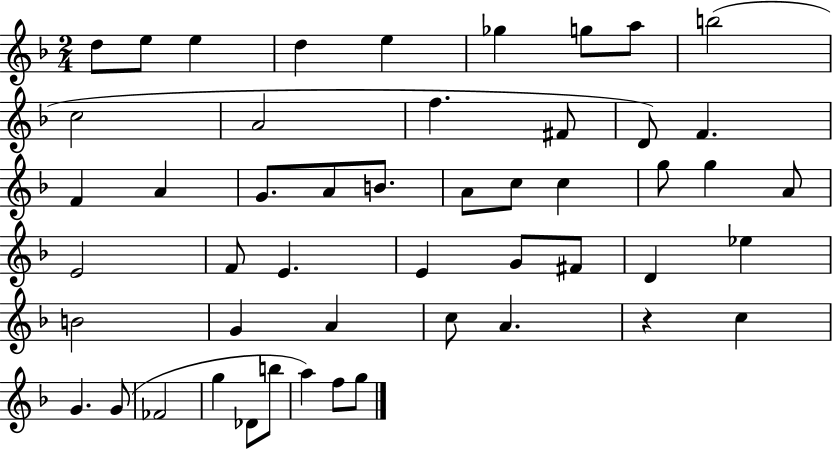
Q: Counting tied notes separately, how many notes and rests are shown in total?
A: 50